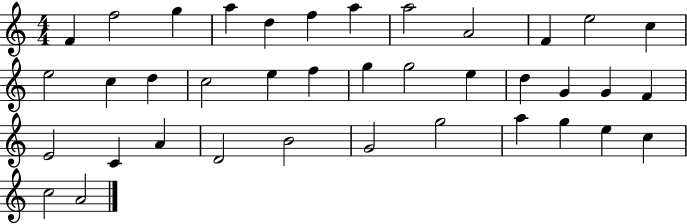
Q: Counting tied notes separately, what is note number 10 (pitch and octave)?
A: F4